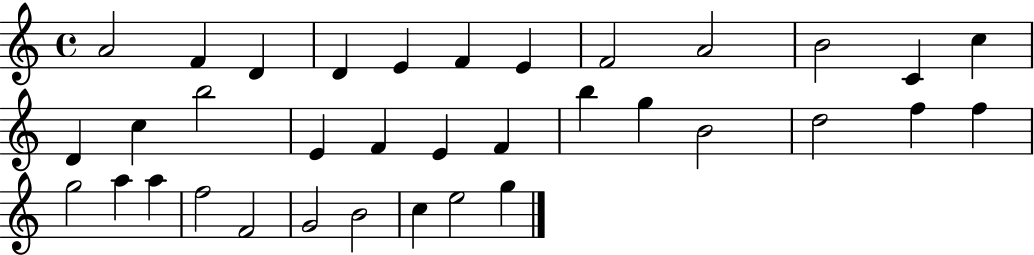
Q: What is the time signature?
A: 4/4